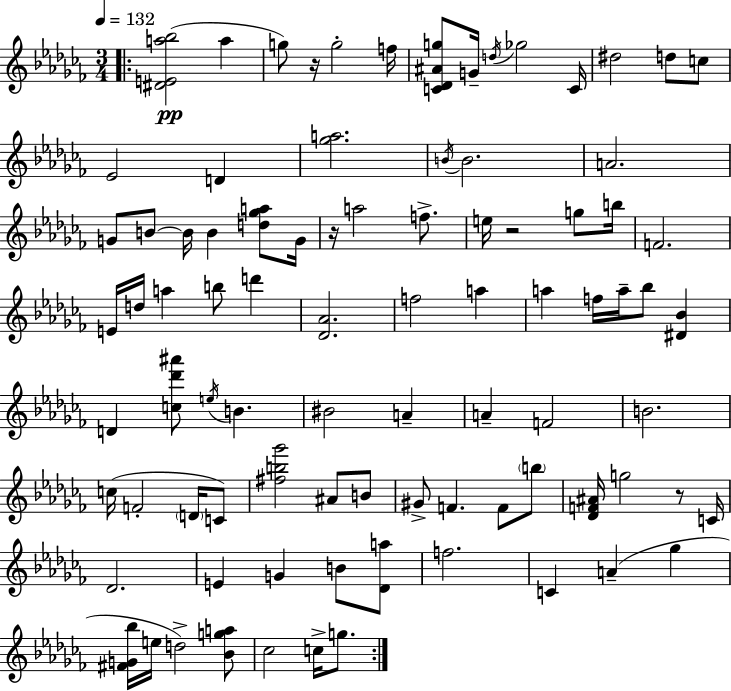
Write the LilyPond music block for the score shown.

{
  \clef treble
  \numericTimeSignature
  \time 3/4
  \key aes \minor
  \tempo 4 = 132
  \repeat volta 2 { \bar ".|:" <dis' e' a'' bes''>2(\pp a''4 | g''8) r16 g''2-. f''16 | <c' des' ais' g''>8 g'16-- \acciaccatura { d''16 } ges''2 c'16 | dis''2 d''8 c''8 | \break ees'2 d'4 | <ges'' a''>2. | \acciaccatura { b'16 } b'2. | a'2. | \break g'8 b'8~ b'16 b'4 <d'' ges'' a''>8 g'16 | r16 a''2 f''8.-> | e''16 r2 g''8 b''16 | f'2. | \break e'16 d''16 a''4 b''8 d'''4 | <des' aes'>2. | f''2 a''4 | a''4 f''16 a''16-- bes''8 <dis' bes'>4 | \break d'4 <c'' des''' ais'''>8 \acciaccatura { e''16 } b'4. | bis'2 a'4-- | a'4-- f'2 | b'2. | \break c''16( f'2-. \parenthesize d'16 c'8) | <fis'' b'' ges'''>2 ais'8 b'8 | gis'8-> f'4. f'8 \parenthesize b''8 | <des' f' ais'>16 g''2 r8 c'16 | \break des'2. | e'4 g'4 b'8 <des' a''>8 | f''2. | c'4 a'4--( ges''4 | \break <fis' g' bes''>16 e''16 d''2->) <bes' g'' a''>8 | ces''2 c''16-> g''8. | }
}